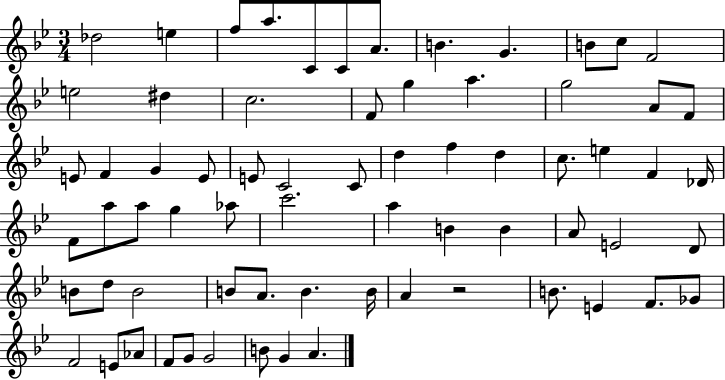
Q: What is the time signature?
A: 3/4